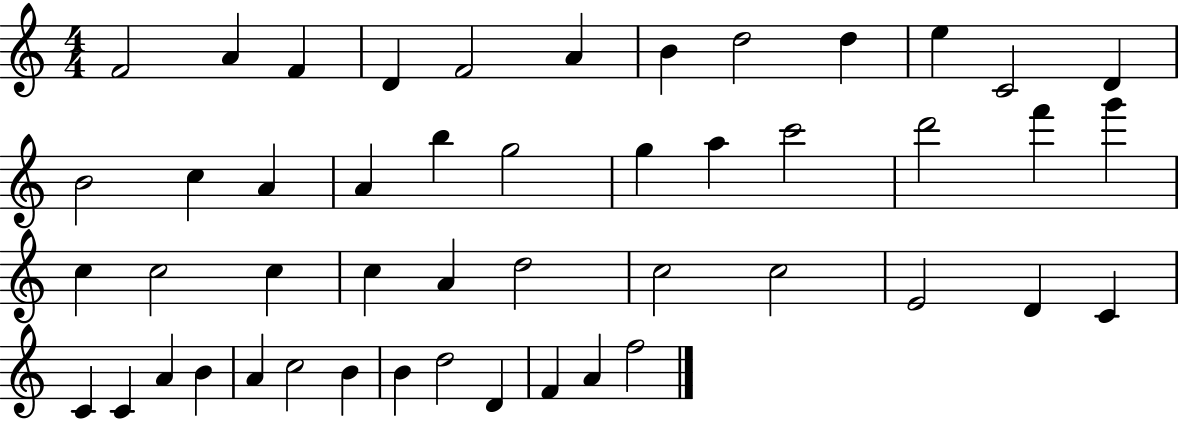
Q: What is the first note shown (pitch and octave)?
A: F4